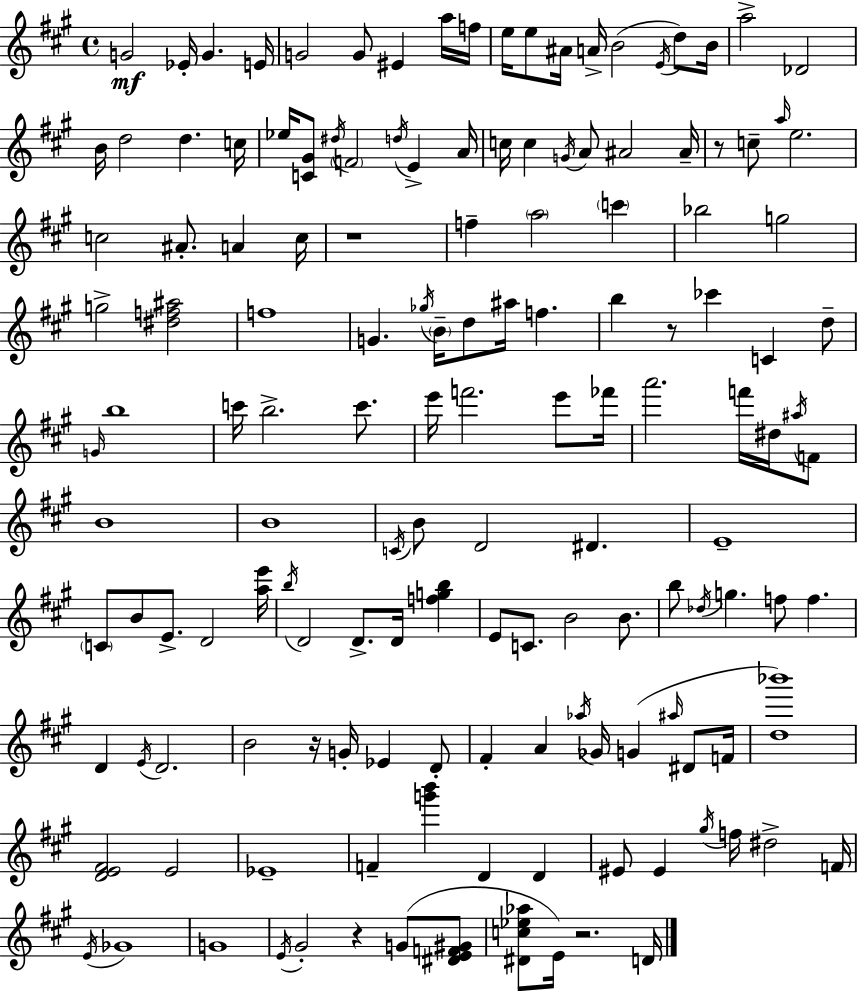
G4/h Eb4/s G4/q. E4/s G4/h G4/e E#4/q A5/s F5/s E5/s E5/e A#4/s A4/s B4/h {E4/s} D5/e B4/s A5/h Db4/h B4/s D5/h D5/q. C5/s Eb5/s [C4,G#4]/e {D#5/s} F4/h {D5/s} E4/q A4/s C5/s C5/q {G4/s} A4/e A#4/h A#4/s R/e C5/e {A5/s} E5/h. C5/h A#4/e. A4/q C5/s R/w F5/q A5/h C6/q Bb5/h G5/h G5/h [D#5,F5,A#5]/h F5/w G4/q. {Gb5/s} B4/s D5/e A#5/s F5/q. B5/q R/e Cb6/q C4/q D5/e {G4/s} B5/w C6/s B5/h. C6/e. E6/s F6/h. E6/e Fb6/s A6/h. F6/s D#5/s {A#5/s} F4/e B4/w B4/w {C4/s} B4/e D4/h D#4/q. E4/w C4/e B4/e E4/e. D4/h [A5,E6]/s {B5/s} D4/h D4/e. D4/s [F5,G5,B5]/q E4/e C4/e. B4/h B4/e. B5/e {Db5/s} G5/q. F5/e F5/q. D4/q {E4/s} D4/h. B4/h R/s G4/s Eb4/q D4/e F#4/q A4/q {Ab5/s} Gb4/s G4/q {A#5/s} D#4/e F4/s [D5,Bb6]/w [D4,E4,F#4]/h E4/h Eb4/w F4/q [G6,B6]/q D4/q D4/q E#4/e E#4/q {G#5/s} F5/s D#5/h F4/s {E4/s} Gb4/w G4/w {E4/s} G#4/h R/q G4/e [D#4,E4,F4,G#4]/e [D#4,C5,Eb5,Ab5]/e E4/s R/h. D4/s